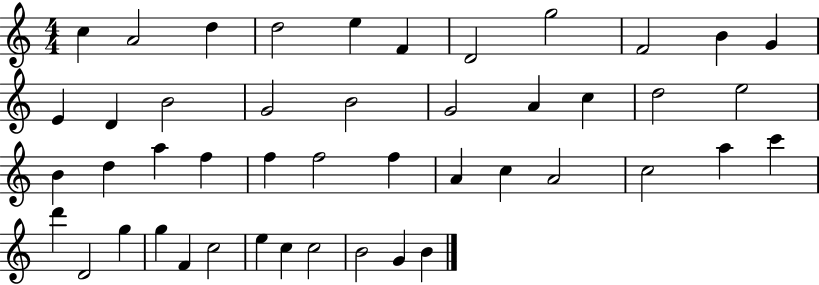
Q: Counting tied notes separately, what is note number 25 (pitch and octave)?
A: F5